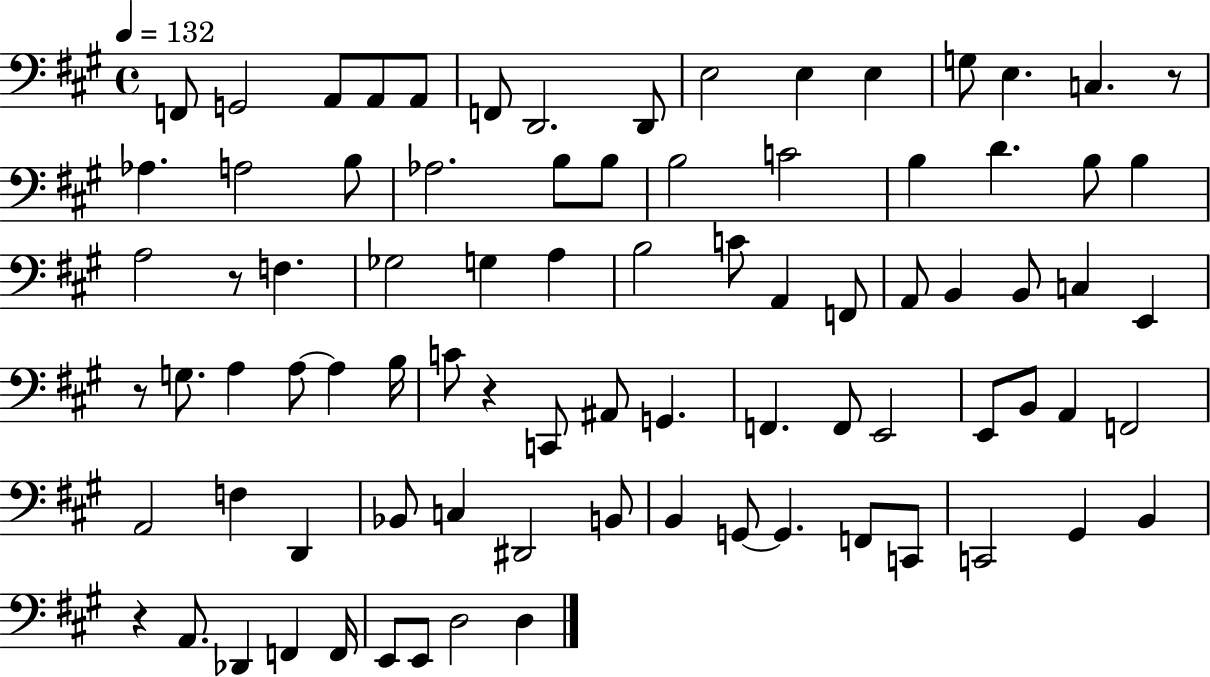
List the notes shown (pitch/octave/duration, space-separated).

F2/e G2/h A2/e A2/e A2/e F2/e D2/h. D2/e E3/h E3/q E3/q G3/e E3/q. C3/q. R/e Ab3/q. A3/h B3/e Ab3/h. B3/e B3/e B3/h C4/h B3/q D4/q. B3/e B3/q A3/h R/e F3/q. Gb3/h G3/q A3/q B3/h C4/e A2/q F2/e A2/e B2/q B2/e C3/q E2/q R/e G3/e. A3/q A3/e A3/q B3/s C4/e R/q C2/e A#2/e G2/q. F2/q. F2/e E2/h E2/e B2/e A2/q F2/h A2/h F3/q D2/q Bb2/e C3/q D#2/h B2/e B2/q G2/e G2/q. F2/e C2/e C2/h G#2/q B2/q R/q A2/e. Db2/q F2/q F2/s E2/e E2/e D3/h D3/q